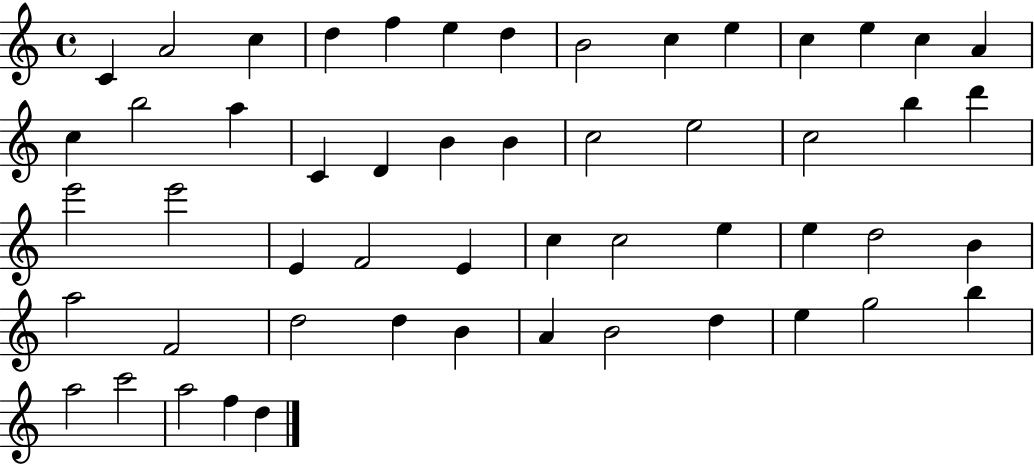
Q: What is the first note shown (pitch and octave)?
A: C4